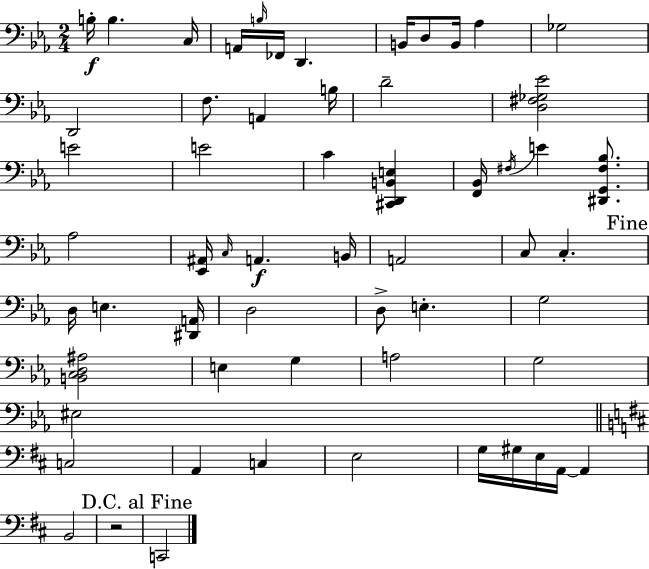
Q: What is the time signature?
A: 2/4